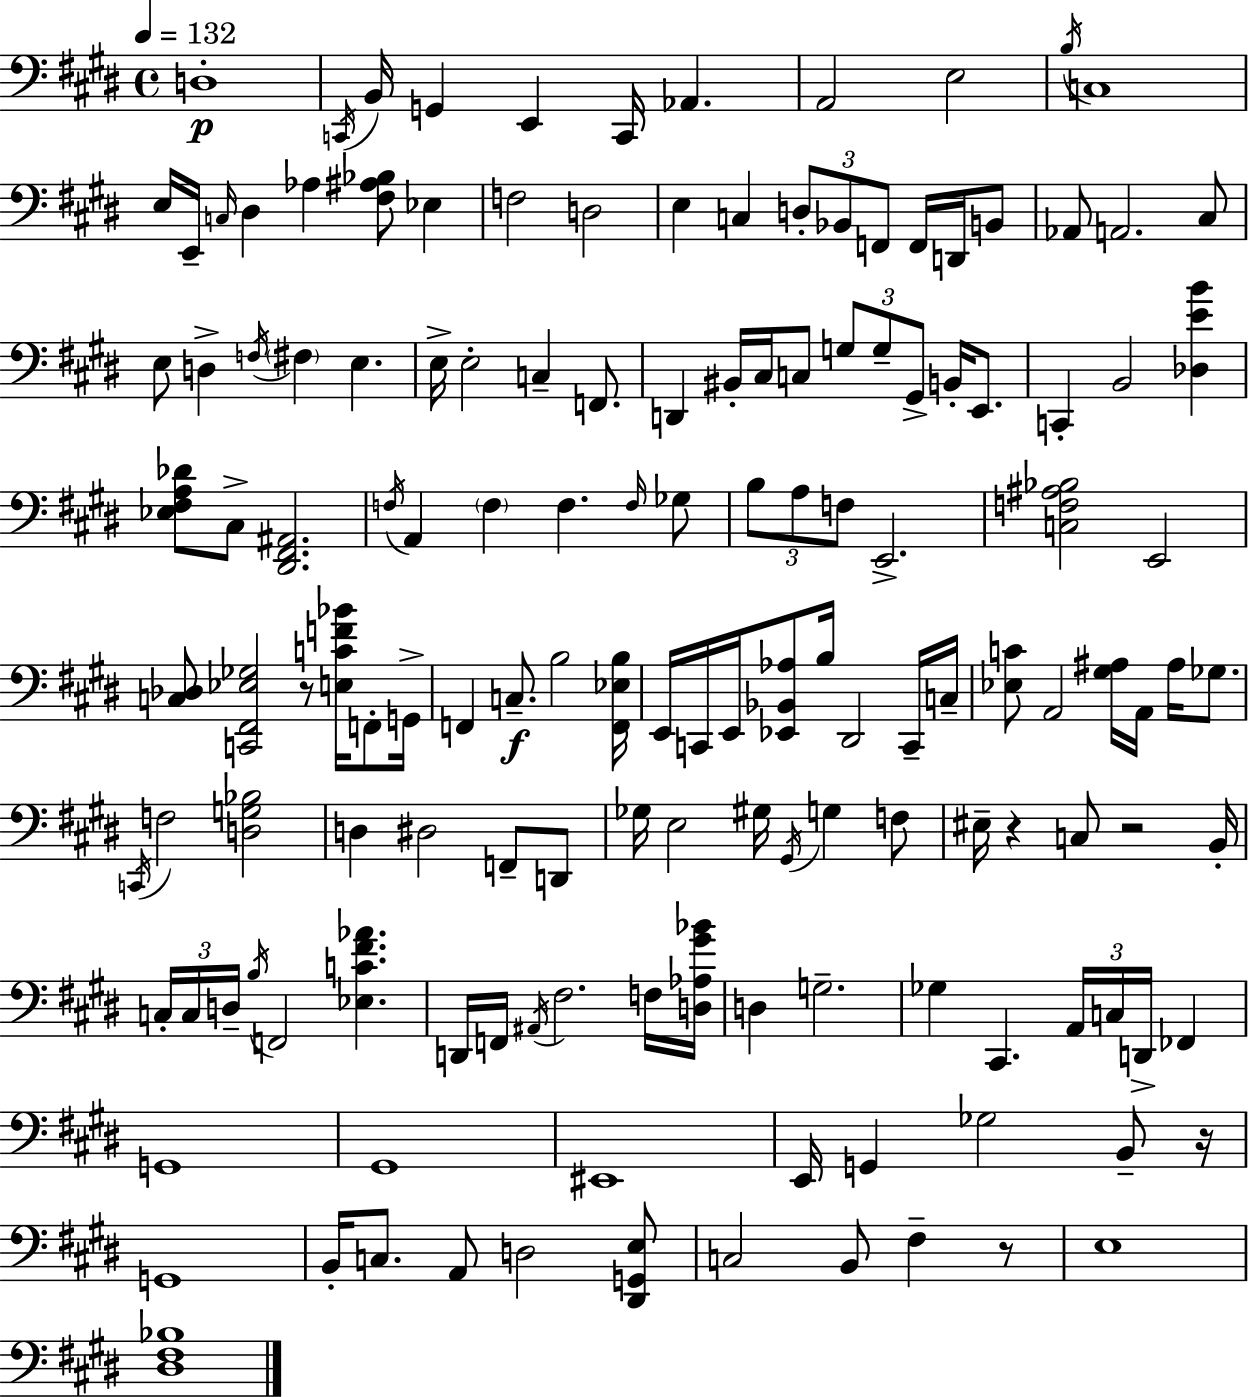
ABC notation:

X:1
T:
M:C
L:1/8
Q:1/4=132
K:E clef=bass
!p!.=D,8 | {/=C,,/2} B,,/2 =G,,2 E,,2 =C,,/2 _A,,3 | A,,4 E,4 | {/B,/2} =C,8 |
E,/2 !tenuto!E,,/2 {=C,/2} D,2 _A,2 [F,^A,_B,] _E,2 | =F,4 =D,4 | E,2 =C,2 (3.=D, _B,, =F,, =F,,/2 =D,,/2 =B,, | _A,, =A,,6 C, |
E, !accent!=D,2 {/=F,/2} ^F,2 E,3 | !accent!E,/2 .E,4 !tenuto!=C,2 =F,,3/2 | =D,,2 .^B,,/2 C,/2 =C, (3=G, !tenuto!=G, !accent!^G,, .=B,,/2 E,,3/2 | .=C,,2 B,,4 [_D,EB]2 |
[_E,F,A,_D] !accent!C, [^D,,F,,^A,,]6 | {/=F,/2} A,,2 =F,2 =F,3 {=F,/2} _G, | (3B, A, =F, !accent!E,,6 | [=C,=F,^A,_B,]4 E,,4 |
[=C,_D,] [=C,,F,,_E,_G,]4 z [=E,=C=F_B]/2 .=F,, !accent!=G,,/2 | =F,,2 !f!!tenuto!=C,3/2 B,4 [=F,,_E,B,]/2 | E,,/2 =C,,/2 E,,/2 [_E,,_B,,_A,] =B,/2 D,,4 !tenuto!=C,,/2 !tenuto!=C,/2 | [_E,=C] A,,4 [G,^A,]/2 =A,,/2 ^A,/2 _G,3/2 |
{/=C,,/2} =F,4 [=D,=G,_B,]4 | =D,2 ^D,4 !tenuto!=F,, =D,, | _G,/2 E,4 ^G,/2 {/^G,,/2} =G,2 =F, | !tenuto!^E,/2 z2 =C, z4 .B,,/2 |
(3.=C,/2 =C,/2 !tenuto!=D,/2 {/B,/2} =F,,4 [_E,=C^F_A]3 | =D,,/2 =F,,/2 {/^A,,/2} ^F,6 =F,/2 [=D,_A,G_B]/2 | =D,2 !tenuto!=G,6 | _G,2 C,,3 (3A,,/2 =C,/2 !accent!=D,,/2 _F,,2 |
=G,,8 | G,,8 | ^E,,8 | E,,/2 =G,,2 _G,4 !tenuto!B,, z/2 |
=G,,8 | .B,,/2 =C,3/2 A,, =D,4 [^D,,=G,,E,] | =C,4 B,, !tenuto!F,2 z | E,8 |
[D,F,_B,]8 |]